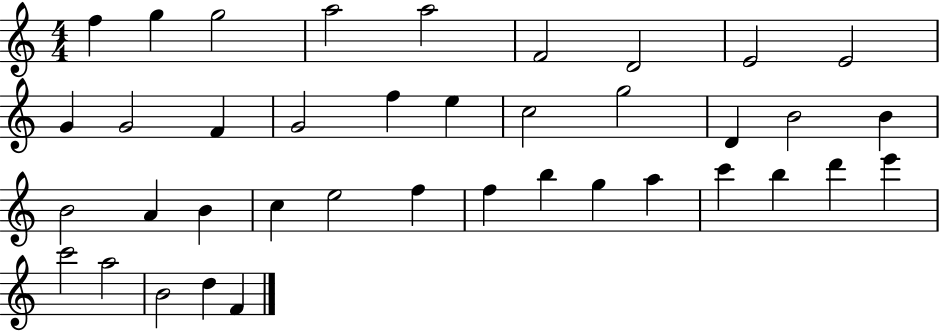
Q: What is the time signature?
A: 4/4